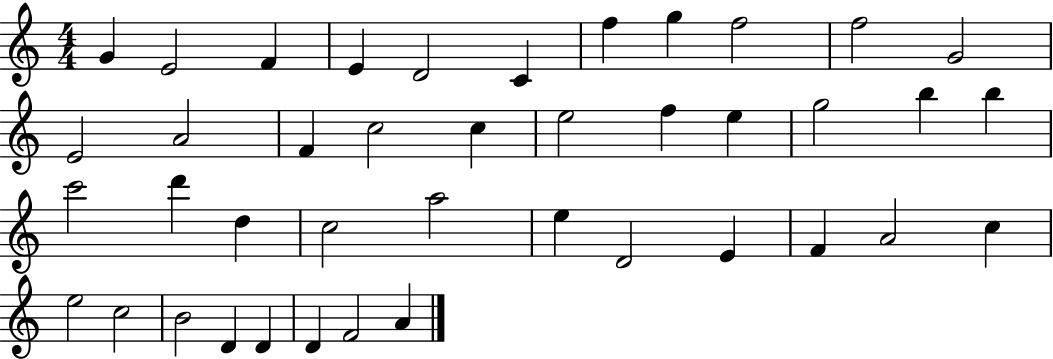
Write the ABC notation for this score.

X:1
T:
M:4/4
L:1/8
K:C
G2 E4 F2 | E2 D4 C2 | f2 g2 f4 | f4 G4 |
E4 A4 | F2 c4 c2 | e4 f2 e2 | g4 b2 b2 |
c'4 d'2 d2 | c4 a4 | e2 D4 E2 | F2 A4 c2 |
e4 c4 | B4 D2 D2 | D2 F4 A2 |]